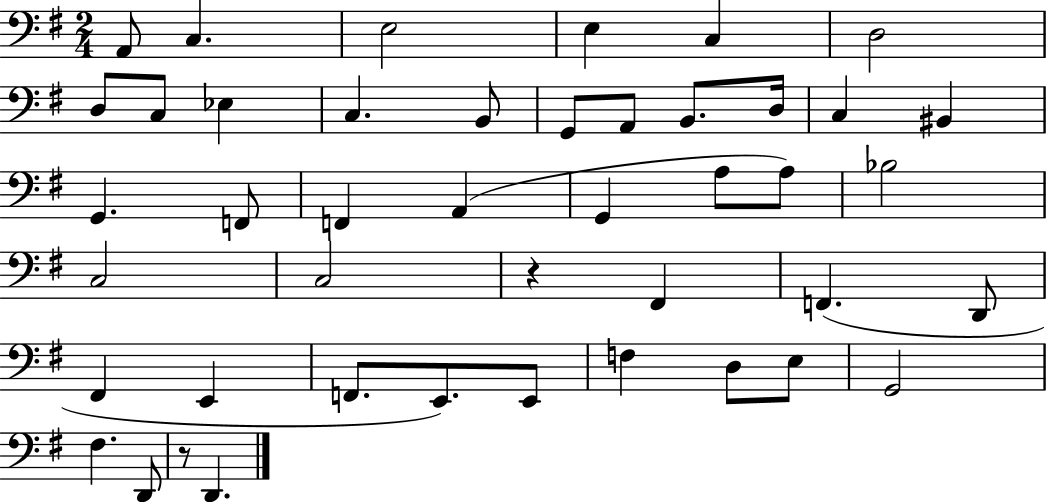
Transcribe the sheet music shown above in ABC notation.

X:1
T:
M:2/4
L:1/8
K:G clef=bass
A,, C,3 | E,4 | E,2 C,2 | D,4 |
D, C, _E,2 | C,3 B,, | G,, A,, B,,3/2 D,/2 | C,2 ^B,,2 |
G,,3 =F,, | =F,,2 (A,,2 | G,,2 A, A,) | _B,4 |
C,4 | C,4 | z2 F,,2 | (=F,,3 D,, |
F,,2 E,,2 | =F,,3/2 E,,3/2) E,, | =F,2 D, E, | G,,4 |
F,3 D,, | z D,,3 |]